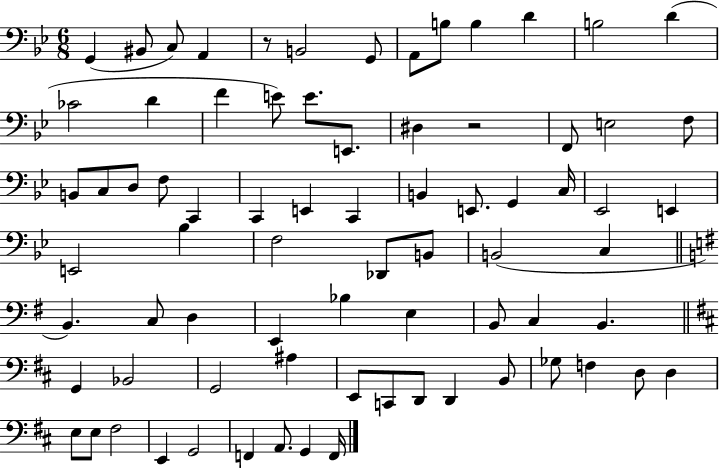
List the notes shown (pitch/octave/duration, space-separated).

G2/q B#2/e C3/e A2/q R/e B2/h G2/e A2/e B3/e B3/q D4/q B3/h D4/q Cb4/h D4/q F4/q E4/e E4/e. E2/e. D#3/q R/h F2/e E3/h F3/e B2/e C3/e D3/e F3/e C2/q C2/q E2/q C2/q B2/q E2/e. G2/q C3/s Eb2/h E2/q E2/h Bb3/q F3/h Db2/e B2/e B2/h C3/q B2/q. C3/e D3/q E2/q Bb3/q E3/q B2/e C3/q B2/q. G2/q Bb2/h G2/h A#3/q E2/e C2/e D2/e D2/q B2/e Gb3/e F3/q D3/e D3/q E3/e E3/e F#3/h E2/q G2/h F2/q A2/e. G2/q F2/s